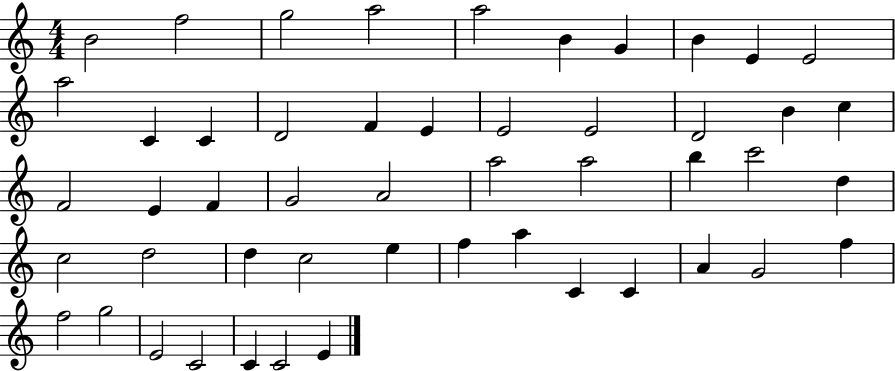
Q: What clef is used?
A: treble